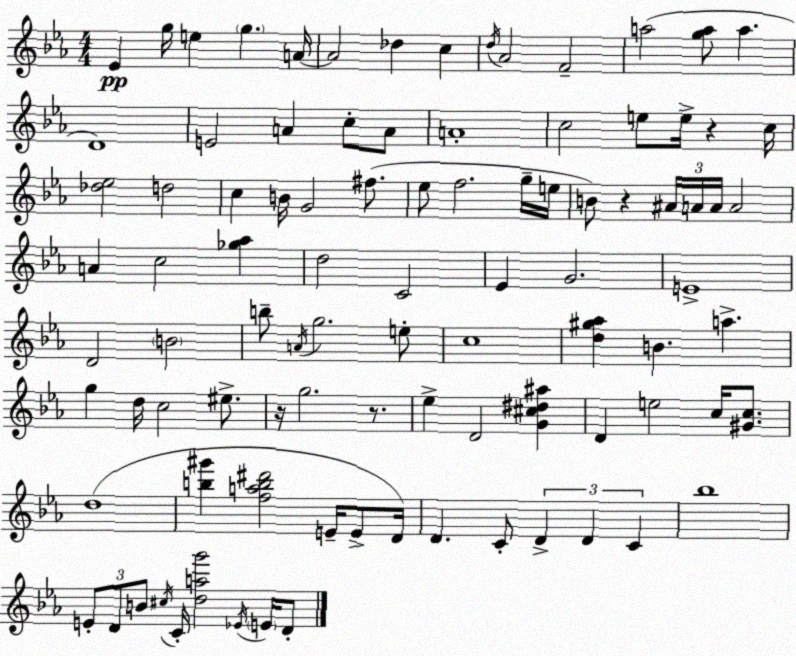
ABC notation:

X:1
T:
M:4/4
L:1/8
K:Cm
!pp!E2 g/2 =e2 g3 =A/2- | =A4 _d2 c2 | {/d/2} A4 !tenuto!F4 | (=a4 [g=a] =a3 |
D8) | =E4 =A2 .c =A | .=A8 | c4 =e !accent!=e/2 z2 c/2 |
[_de]4 =d4 | c2 =B/2 G4 (^f3/2 | e f6 !tenuto!g/2 =e/2 | =B) z2 (3^A/2 =A/2 =A/2 =A4 |
=A2 c4 [_g_a]2 | d4 C4 | E2 G6 | !accent!=E8 |
D4 =B4 | !tenuto!=b {/=A/2} g6 .=e | c8 | [d^ga]2 =B3 !accent!=a3 |
g2 d/2 c4 !accent!^e3/2 | z/2 g6 z3/2 | !accent!e2 D4 [G^c^d^a]2 | D2 =e4 c/2 [^Gc]3/2 |
(d8 | [=b^g']2 [f=a=b^d']4 !tenuto!=E/2 !accent!=E =D/2) | D3 .C (3!accent!D2 D2 C2 | b8 |
(3.=E D =B {/^c/2} .=C/2 [d=ag']4 {/_E/2} =E/2 .D |]